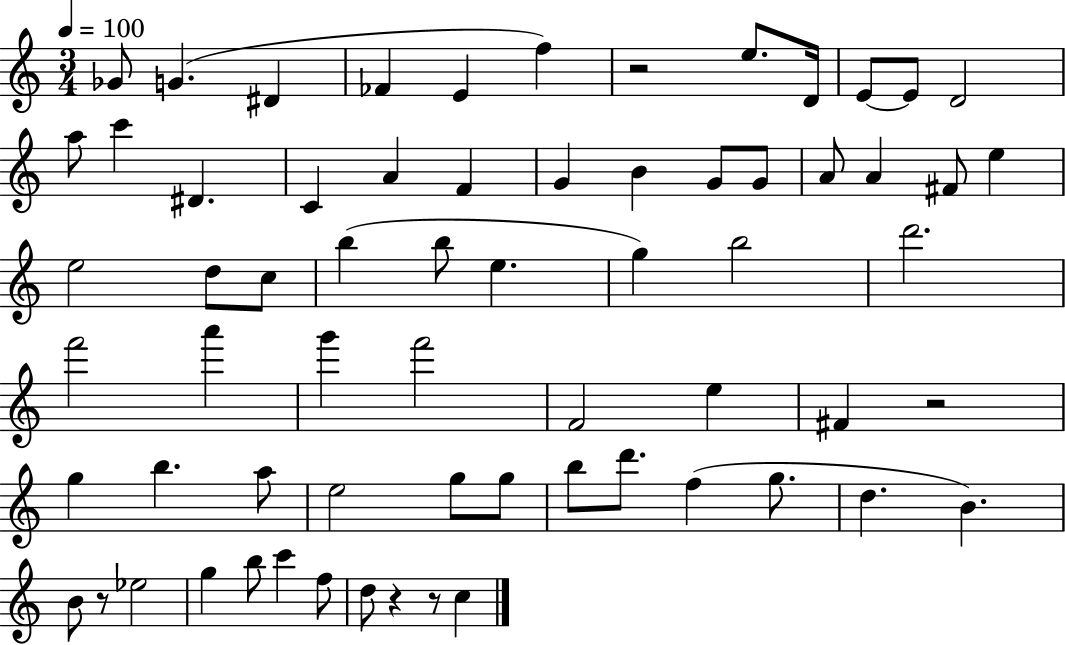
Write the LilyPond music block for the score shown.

{
  \clef treble
  \numericTimeSignature
  \time 3/4
  \key c \major
  \tempo 4 = 100
  ges'8 g'4.( dis'4 | fes'4 e'4 f''4) | r2 e''8. d'16 | e'8~ e'8 d'2 | \break a''8 c'''4 dis'4. | c'4 a'4 f'4 | g'4 b'4 g'8 g'8 | a'8 a'4 fis'8 e''4 | \break e''2 d''8 c''8 | b''4( b''8 e''4. | g''4) b''2 | d'''2. | \break f'''2 a'''4 | g'''4 f'''2 | f'2 e''4 | fis'4 r2 | \break g''4 b''4. a''8 | e''2 g''8 g''8 | b''8 d'''8. f''4( g''8. | d''4. b'4.) | \break b'8 r8 ees''2 | g''4 b''8 c'''4 f''8 | d''8 r4 r8 c''4 | \bar "|."
}